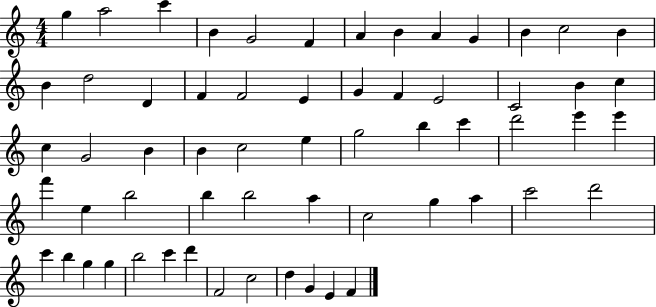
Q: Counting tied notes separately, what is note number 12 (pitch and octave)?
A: C5